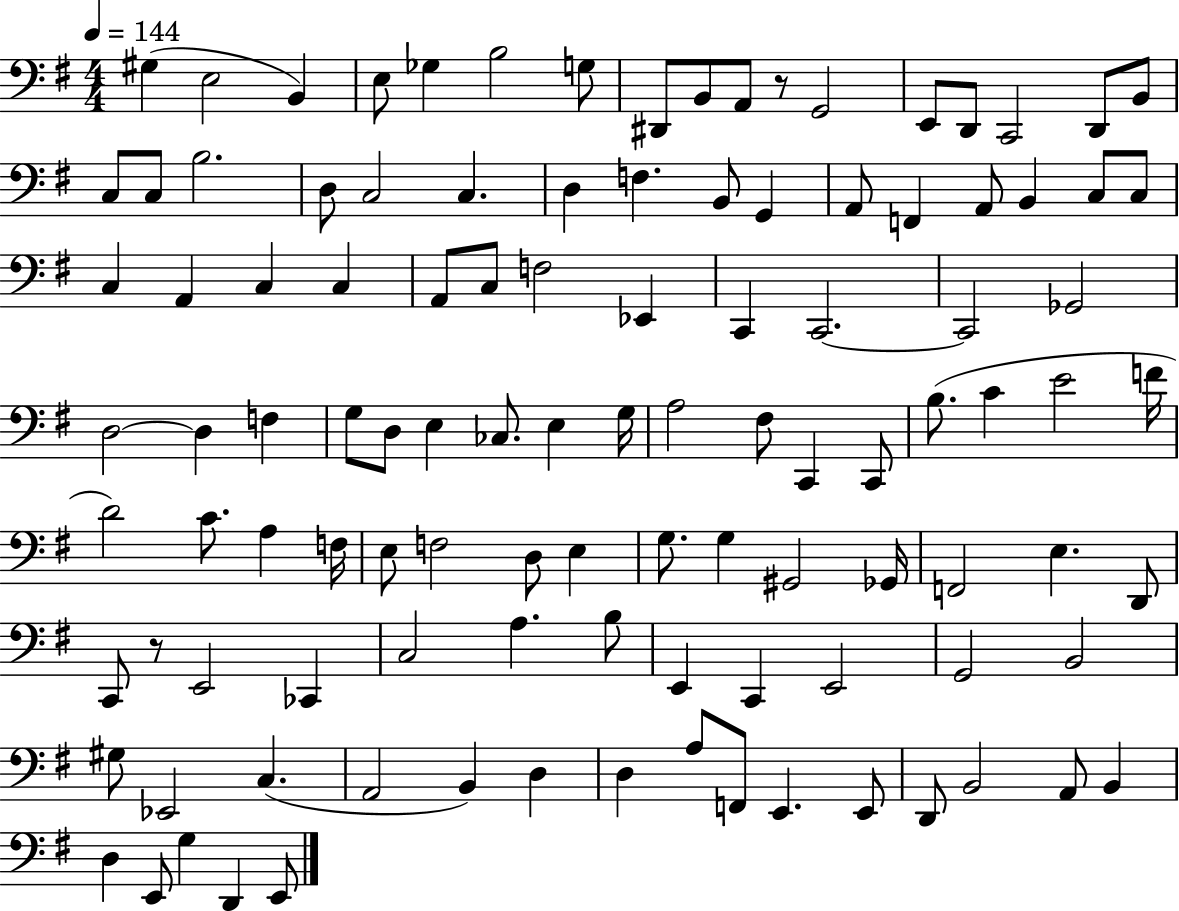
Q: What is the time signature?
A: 4/4